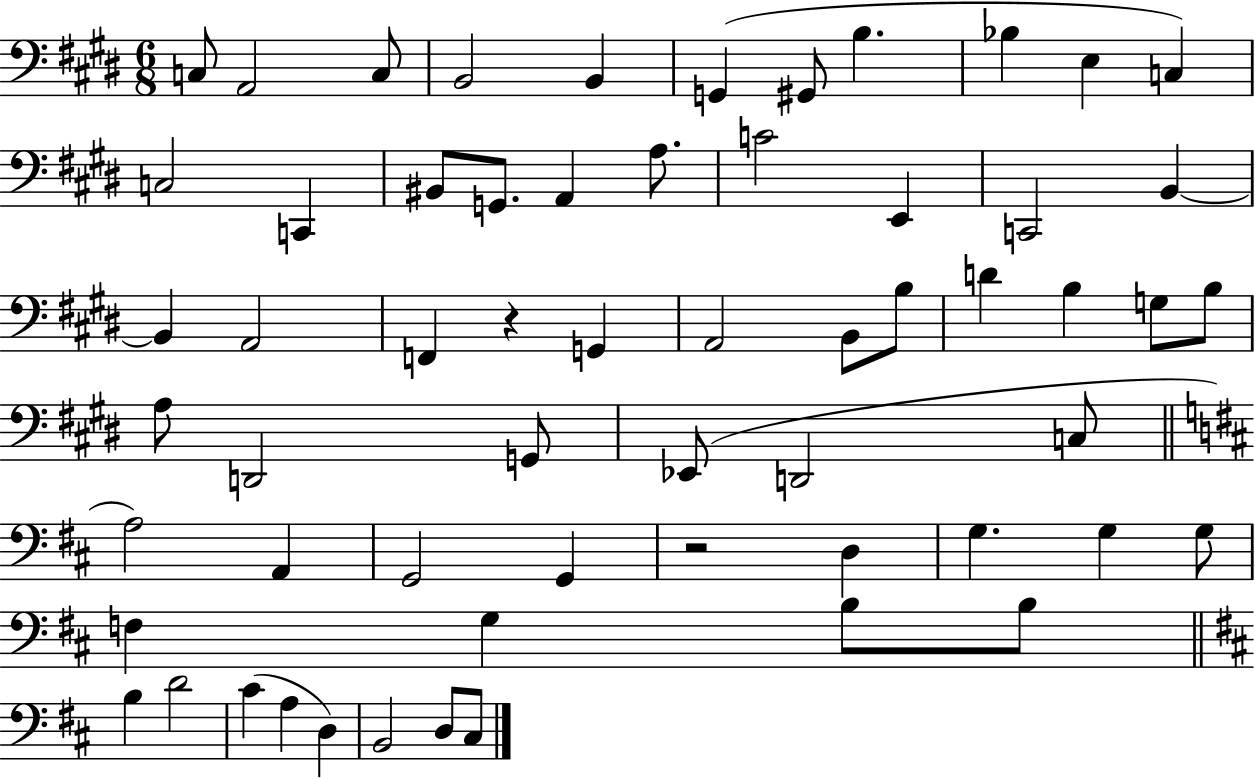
X:1
T:
M:6/8
L:1/8
K:E clef=bass
=C, A,,4 =C, | B,,4 B,,2 | (=G,,2 ^G,, B,3 | _B,2 E,2 =C,2) |
=C,4 =C,,2 | ^B,, =G,,3/2 A,,2 A,3/2 | =C4 E,,2 | =C,,4 B,,2- |
B,,2 A,,4 | =F,,2 z2 =G,,2 | A,,4 B,, B, | =D2 B,2 =G, B, |
A, =D,,4 =G,, | (_E,, =D,,4 =C, ||
K:D clef=bass
A,4) A,,2 | G,,4 G,,2 | z4 D,2 | G,3 G,2 G, |
=F,2 G,2 B, B, ||
K:D clef=bass
B,2 D4 | (C2 A,2 D,2) | B,,4 D, C, |]